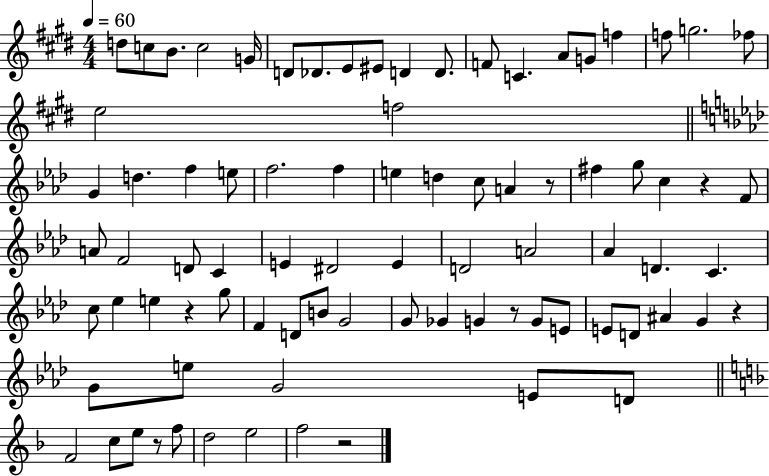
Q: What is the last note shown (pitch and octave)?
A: F5